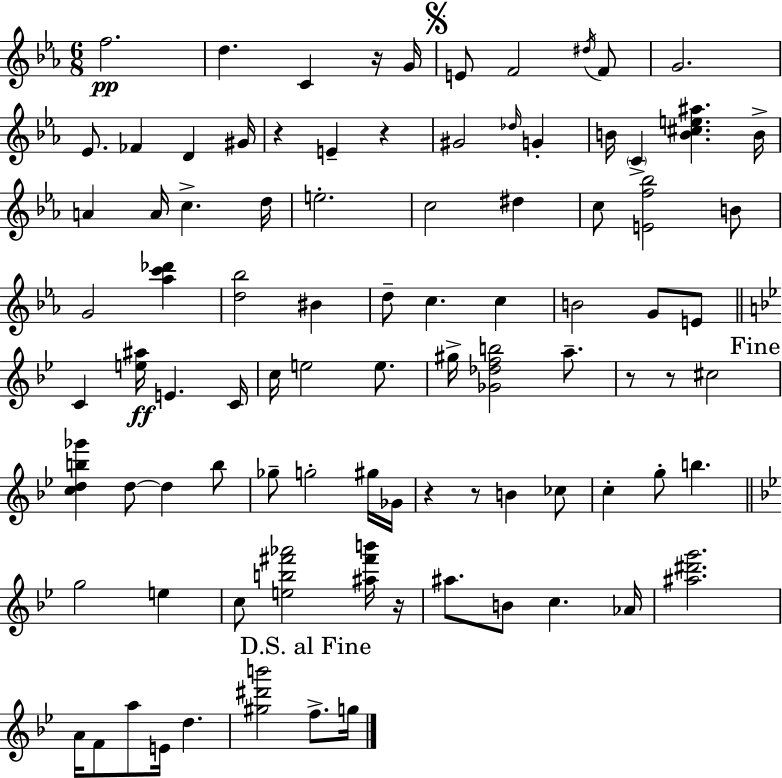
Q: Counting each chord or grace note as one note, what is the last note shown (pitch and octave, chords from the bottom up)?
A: G5